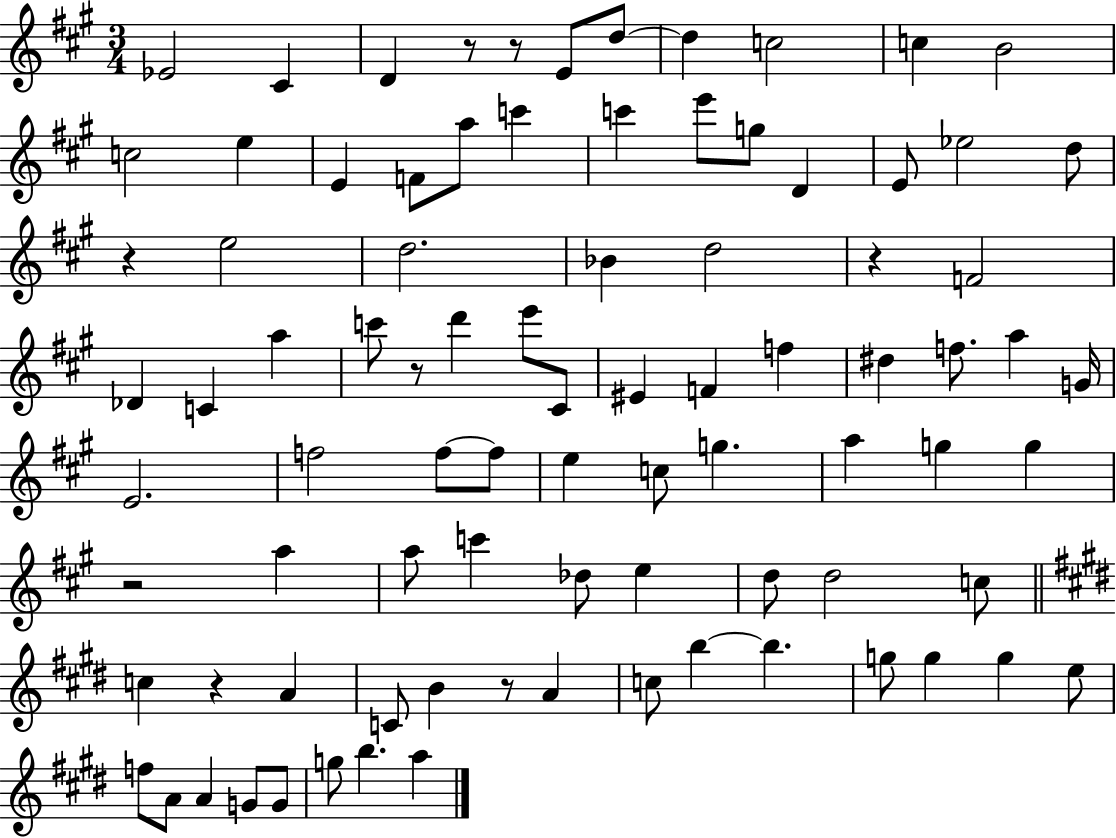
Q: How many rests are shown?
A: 8